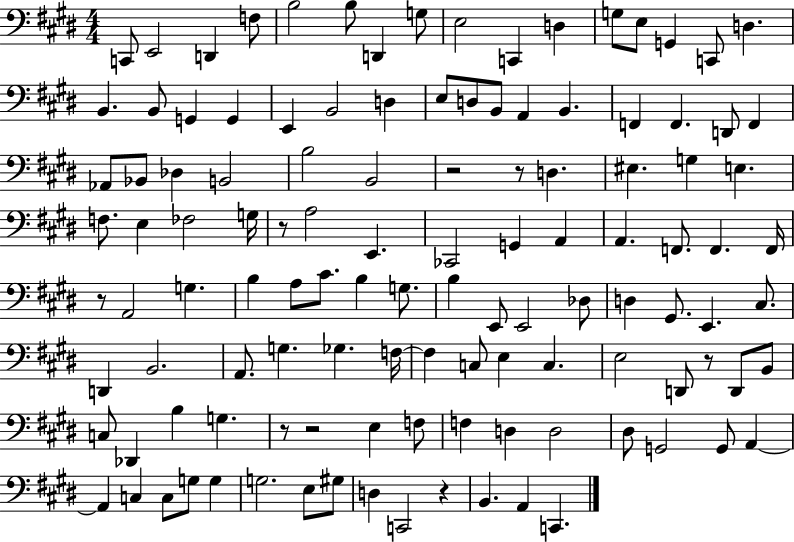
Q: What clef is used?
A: bass